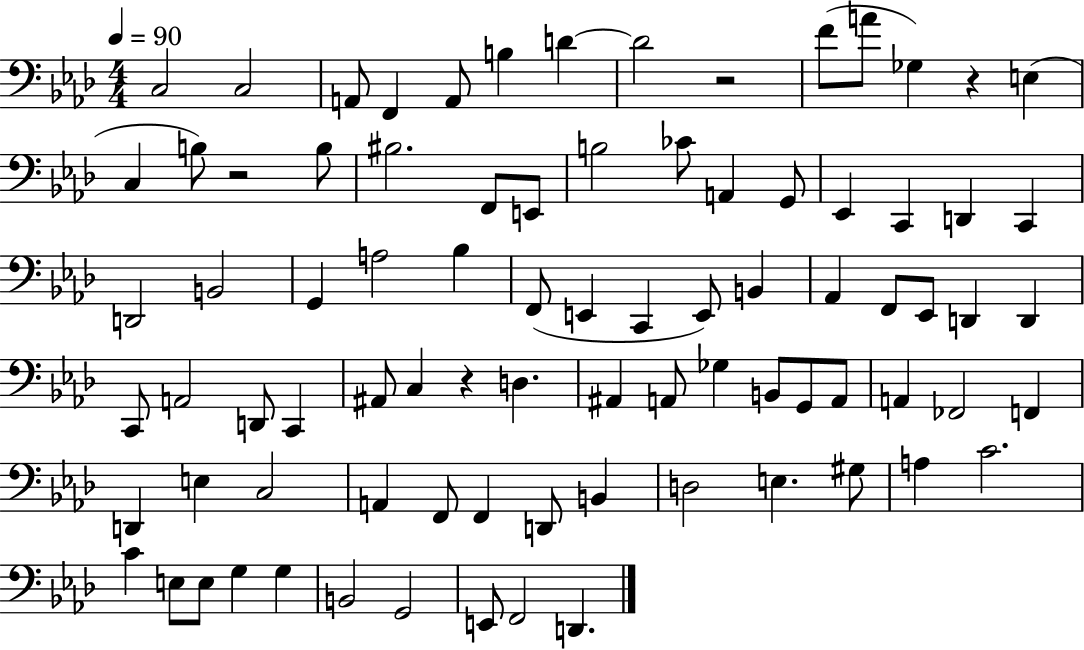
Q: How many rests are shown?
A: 4